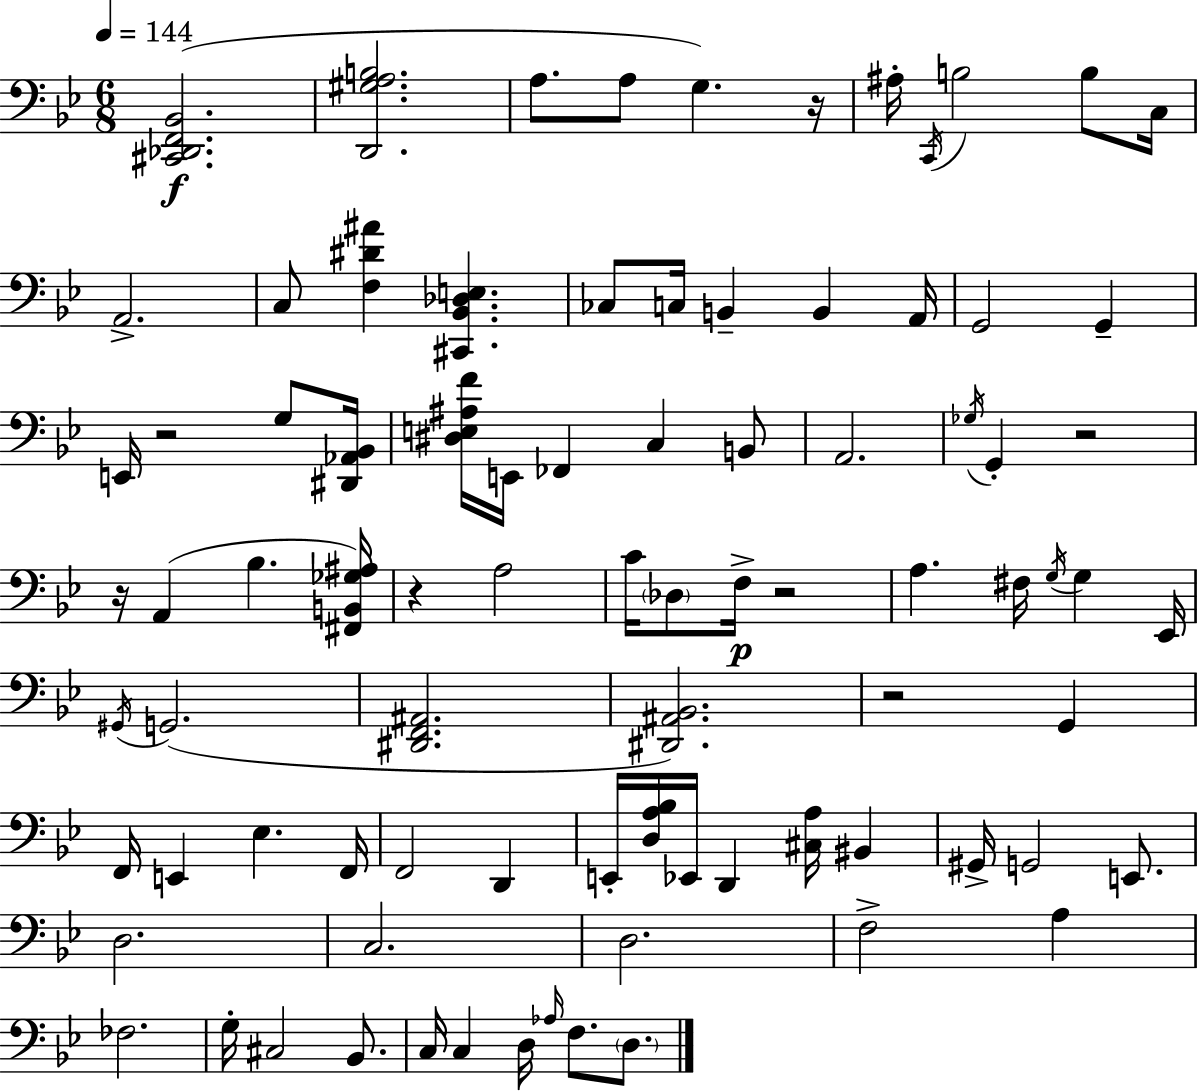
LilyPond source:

{
  \clef bass
  \numericTimeSignature
  \time 6/8
  \key g \minor
  \tempo 4 = 144
  <cis, des, f, bes,>2.(\f | <d, gis a b>2. | a8. a8 g4.) r16 | ais16-. \acciaccatura { c,16 } b2 b8 c16 | \break a,2.-> | c8 <f dis' ais'>4 <cis, bes, des e>4. | ces8 c16 b,4-- b,4 a,16 | g,2 g,4-- | \break e,16 r2 g8 <dis, aes, bes,>16 | <dis e ais f'>16 e,16 fes,4 c4 b,8 | a,2. | \acciaccatura { ges16 } g,4-. r2 | \break r16 a,4( bes4. <fis, b, ges ais>16) | r4 a2 | c'16 \parenthesize des8 f16->\p r2 | a4. fis16 \acciaccatura { g16 } g4 ees,16 | \break \acciaccatura { gis,16 } g,2.( | <dis, f, ais,>2. | <dis, ais, bes,>2.) | r2 g,4 | \break f,16 e,4 ees4. f,16 | f,2 d,4 | e,16-. <d a bes>16 ees,16 d,4 <cis a>16 bis,4 | gis,16-> g,2 e,8. | \break d2. | c2. | d2. | f2-> a4 | \break fes2. | g16-. cis2 bes,8. | c16 c4 d16 \grace { aes16 } f8. \parenthesize d8. | \bar "|."
}